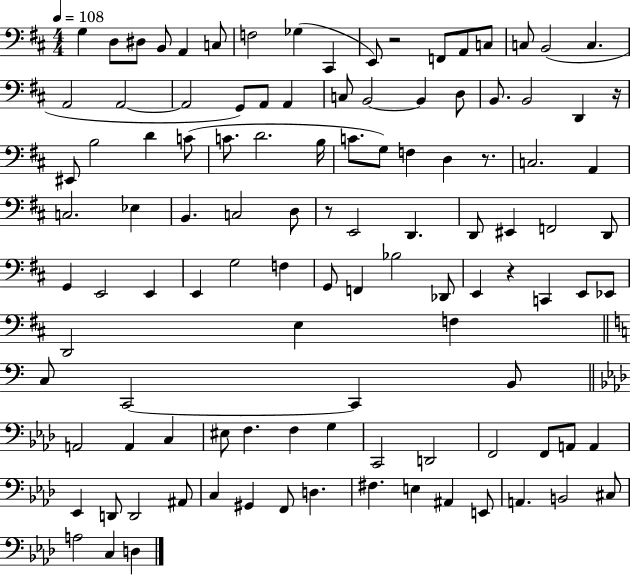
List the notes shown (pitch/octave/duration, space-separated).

G3/q D3/e D#3/e B2/e A2/q C3/e F3/h Gb3/q C#2/q E2/e R/h F2/e A2/e C3/e C3/e B2/h C3/q. A2/h A2/h A2/h G2/e A2/e A2/q C3/e B2/h B2/q D3/e B2/e. B2/h D2/q R/s E#2/e B3/h D4/q C4/e C4/e. D4/h. B3/s C4/e. G3/e F3/q D3/q R/e. C3/h. A2/q C3/h. Eb3/q B2/q. C3/h D3/e R/e E2/h D2/q. D2/e E#2/q F2/h D2/e G2/q E2/h E2/q E2/q G3/h F3/q G2/e F2/q Bb3/h Db2/e E2/q R/q C2/q E2/e Eb2/e D2/h E3/q F3/q C3/e C2/h C2/q B2/e A2/h A2/q C3/q E#3/e F3/q. F3/q G3/q C2/h D2/h F2/h F2/e A2/e A2/q Eb2/q D2/e D2/h A#2/e C3/q G#2/q F2/e D3/q. F#3/q. E3/q A#2/q E2/e A2/q. B2/h C#3/e A3/h C3/q D3/q